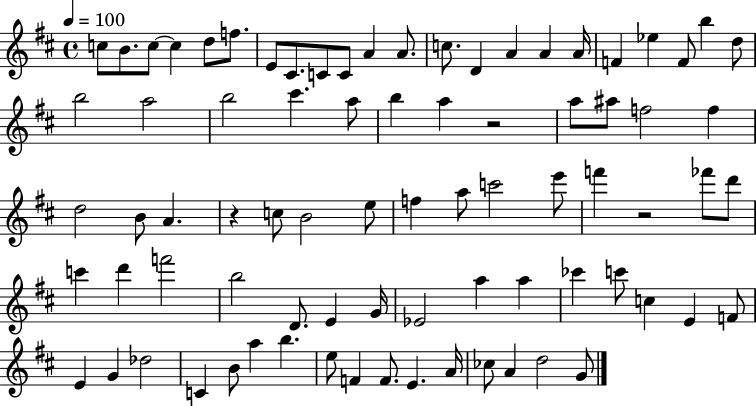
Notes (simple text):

C5/e B4/e. C5/e C5/q D5/e F5/e. E4/e C#4/e. C4/e C4/e A4/q A4/e. C5/e. D4/q A4/q A4/q A4/s F4/q Eb5/q F4/e B5/q D5/e B5/h A5/h B5/h C#6/q. A5/e B5/q A5/q R/h A5/e A#5/e F5/h F5/q D5/h B4/e A4/q. R/q C5/e B4/h E5/e F5/q A5/e C6/h E6/e F6/q R/h Fb6/e D6/e C6/q D6/q F6/h B5/h D4/e. E4/q G4/s Eb4/h A5/q A5/q Cb6/q C6/e C5/q E4/q F4/e E4/q G4/q Db5/h C4/q B4/e A5/q B5/q. E5/e F4/q F4/e. E4/q. A4/s Cb5/e A4/q D5/h G4/e